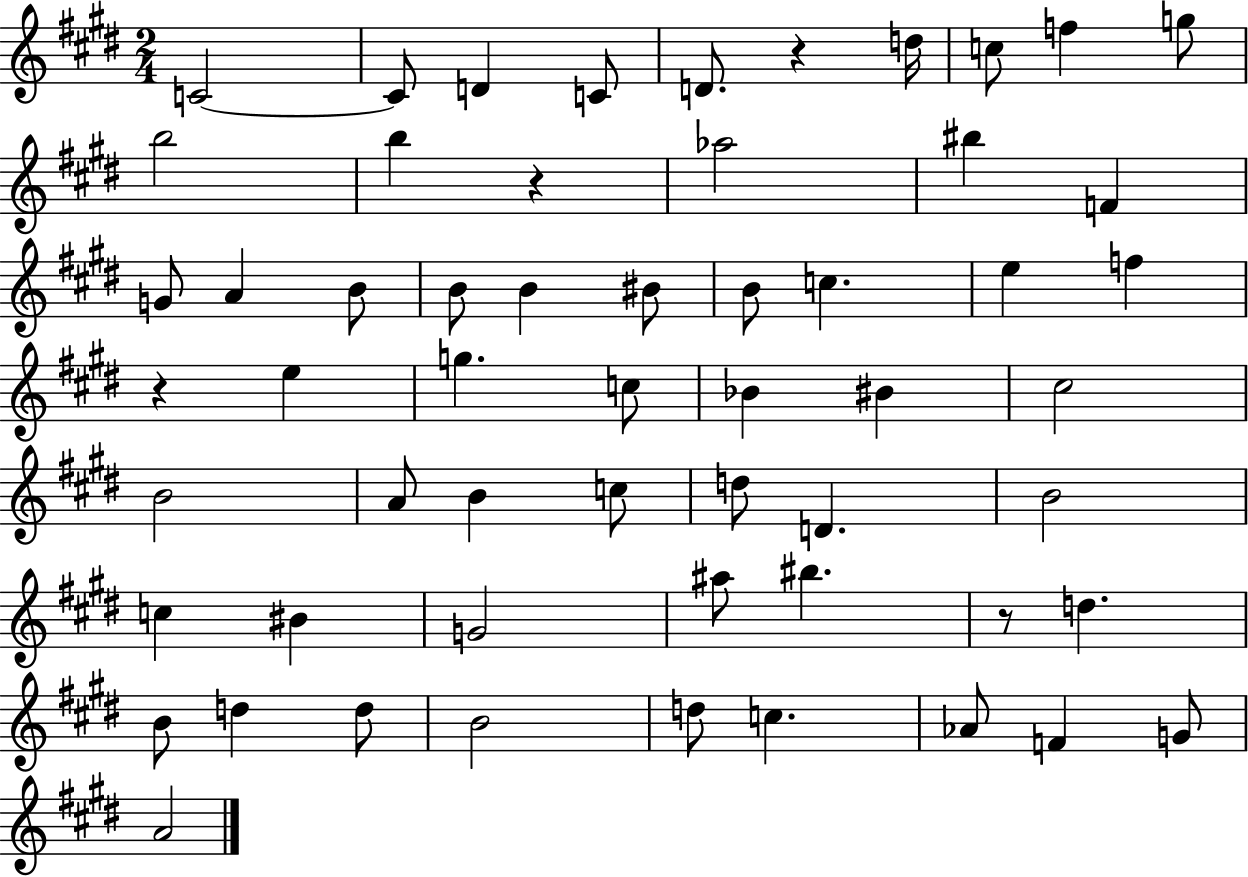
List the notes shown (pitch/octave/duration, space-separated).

C4/h C4/e D4/q C4/e D4/e. R/q D5/s C5/e F5/q G5/e B5/h B5/q R/q Ab5/h B#5/q F4/q G4/e A4/q B4/e B4/e B4/q B#4/e B4/e C5/q. E5/q F5/q R/q E5/q G5/q. C5/e Bb4/q B#4/q C#5/h B4/h A4/e B4/q C5/e D5/e D4/q. B4/h C5/q B#4/q G4/h A#5/e B#5/q. R/e D5/q. B4/e D5/q D5/e B4/h D5/e C5/q. Ab4/e F4/q G4/e A4/h